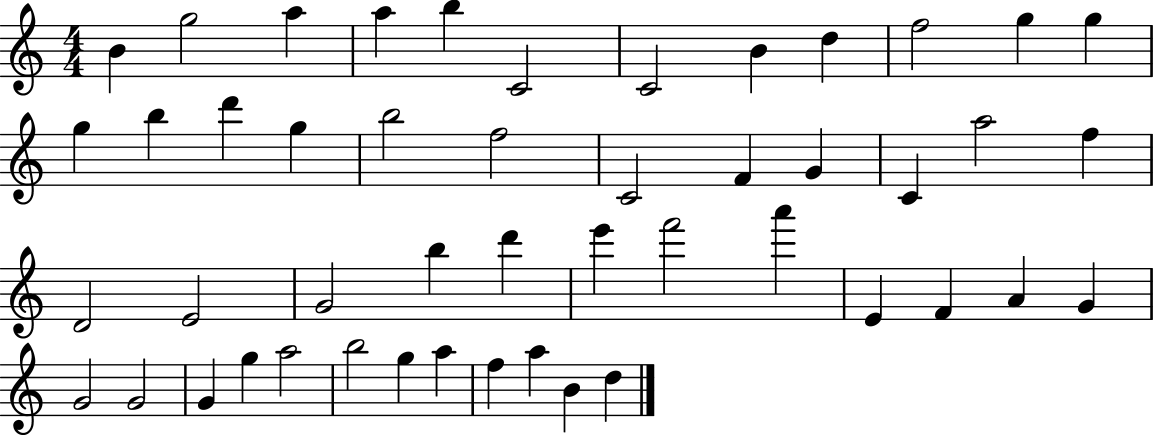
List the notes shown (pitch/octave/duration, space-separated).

B4/q G5/h A5/q A5/q B5/q C4/h C4/h B4/q D5/q F5/h G5/q G5/q G5/q B5/q D6/q G5/q B5/h F5/h C4/h F4/q G4/q C4/q A5/h F5/q D4/h E4/h G4/h B5/q D6/q E6/q F6/h A6/q E4/q F4/q A4/q G4/q G4/h G4/h G4/q G5/q A5/h B5/h G5/q A5/q F5/q A5/q B4/q D5/q